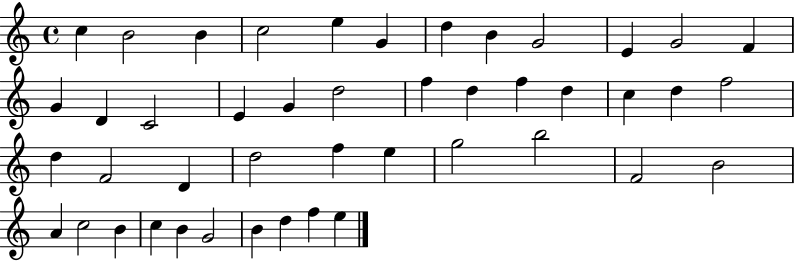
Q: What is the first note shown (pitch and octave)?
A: C5